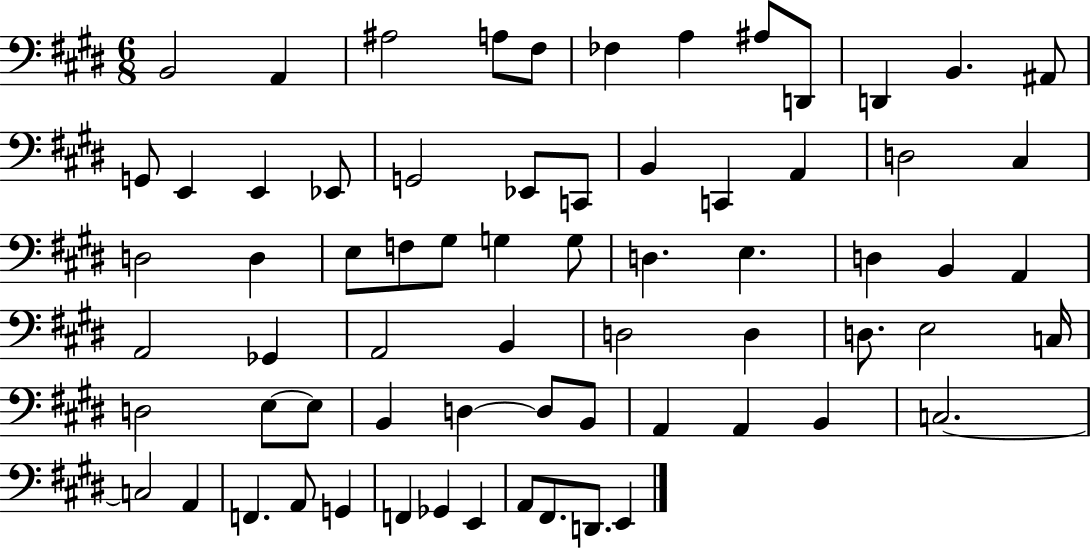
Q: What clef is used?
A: bass